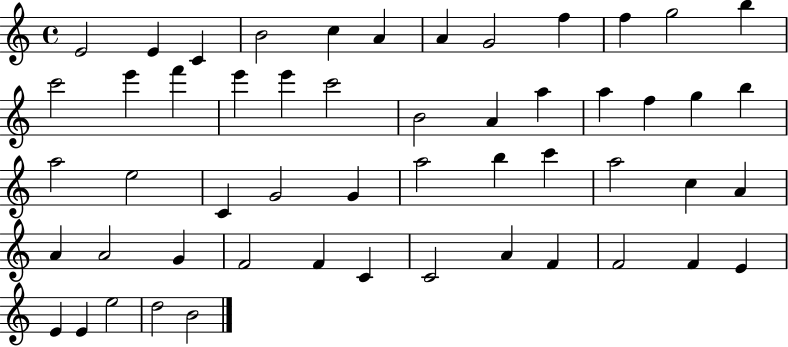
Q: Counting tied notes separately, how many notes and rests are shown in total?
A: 53